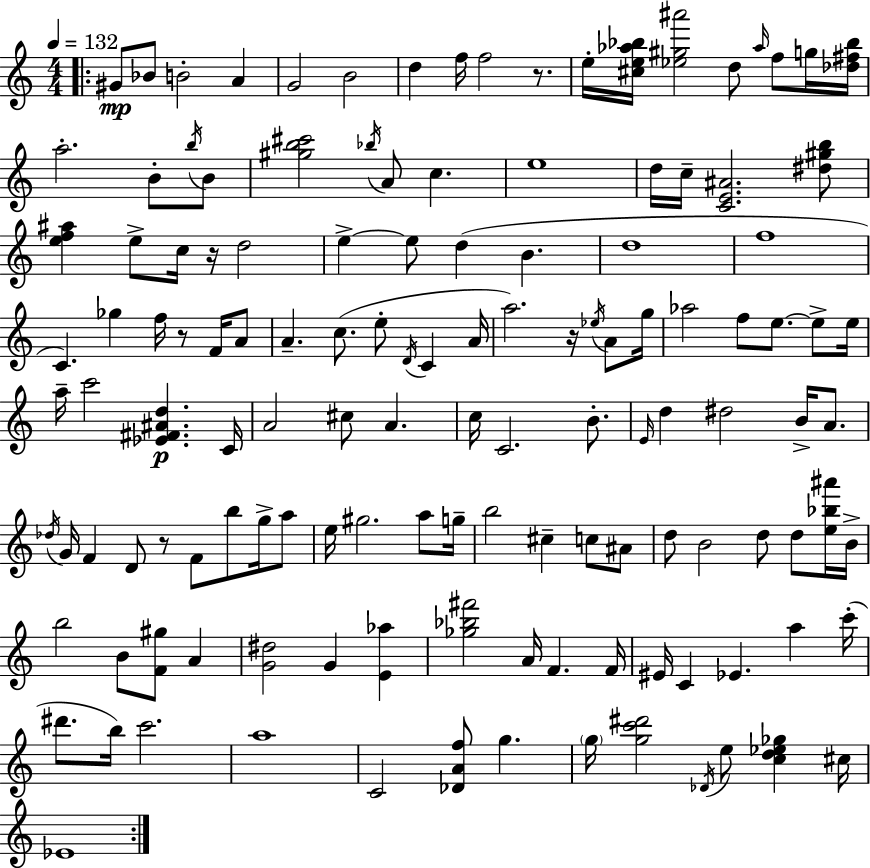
{
  \clef treble
  \numericTimeSignature
  \time 4/4
  \key a \minor
  \tempo 4 = 132
  \repeat volta 2 { \bar ".|:" gis'8\mp bes'8 b'2-. a'4 | g'2 b'2 | d''4 f''16 f''2 r8. | e''16-. <cis'' e'' aes'' bes''>16 <ees'' gis'' ais'''>2 d''8 \grace { aes''16 } f''8 g''16 <des'' fis'' bes''>16 | \break a''2.-. b'8-. \acciaccatura { b''16 } b'8 | <gis'' b'' cis'''>2 \acciaccatura { bes''16 } a'8 c''4. | e''1 | d''16 c''16-- <c' e' ais'>2. <dis'' gis'' b''>8 | \break <e'' f'' ais''>4 e''8-> c''16 r16 d''2 | e''4->~ e''8 d''4( b'4. | d''1 | f''1 | \break c'4.) ges''4 f''16 r8 f'16 a'8 | a'4.-- c''8.( e''8-. \acciaccatura { d'16 } c'4 a'16 | a''2.) r16 \acciaccatura { ees''16 } a'8 g''16 | aes''2 f''8 e''8.~ e''8-> e''16 | \break a''16-- c'''2 <ees' fis' ais' d''>4.\p c'16 | a'2 cis''8 a'4. | c''16 c'2. b'8.-. | \grace { e'16 } d''4 dis''2 b'16-> a'8. | \break \acciaccatura { des''16 } g'16 f'4 d'8 r8 f'8 b''8 g''16-> a''8 | e''16 gis''2. a''8 g''16-- | b''2 cis''4-- c''8 ais'8 | d''8 b'2 d''8 d''8 <e'' bes'' ais'''>16 b'16-> | \break b''2 b'8 <f' gis''>8 a'4 | <g' dis''>2 g'4 <e' aes''>4 | <ges'' bes'' fis'''>2 a'16 f'4. f'16 | eis'16 c'4 ees'4. a''4 c'''16-.( | \break dis'''8. b''16) c'''2. | a''1 | c'2 <des' a' f''>8 g''4. | \parenthesize g''16 <g'' c''' dis'''>2 \acciaccatura { des'16 } e''8 <c'' d'' ees'' ges''>4 cis''16 | \break ees'1 | }
}